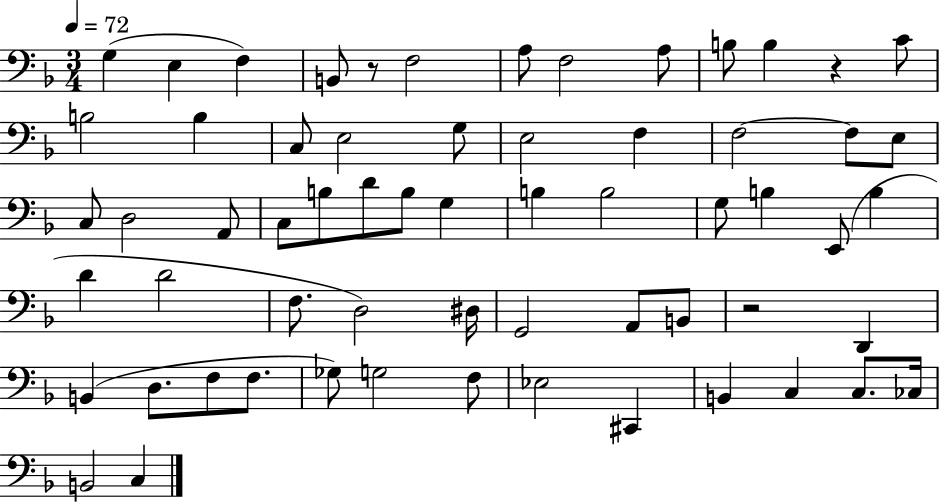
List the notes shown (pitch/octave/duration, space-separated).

G3/q E3/q F3/q B2/e R/e F3/h A3/e F3/h A3/e B3/e B3/q R/q C4/e B3/h B3/q C3/e E3/h G3/e E3/h F3/q F3/h F3/e E3/e C3/e D3/h A2/e C3/e B3/e D4/e B3/e G3/q B3/q B3/h G3/e B3/q E2/e B3/q D4/q D4/h F3/e. D3/h D#3/s G2/h A2/e B2/e R/h D2/q B2/q D3/e. F3/e F3/e. Gb3/e G3/h F3/e Eb3/h C#2/q B2/q C3/q C3/e. Cb3/s B2/h C3/q